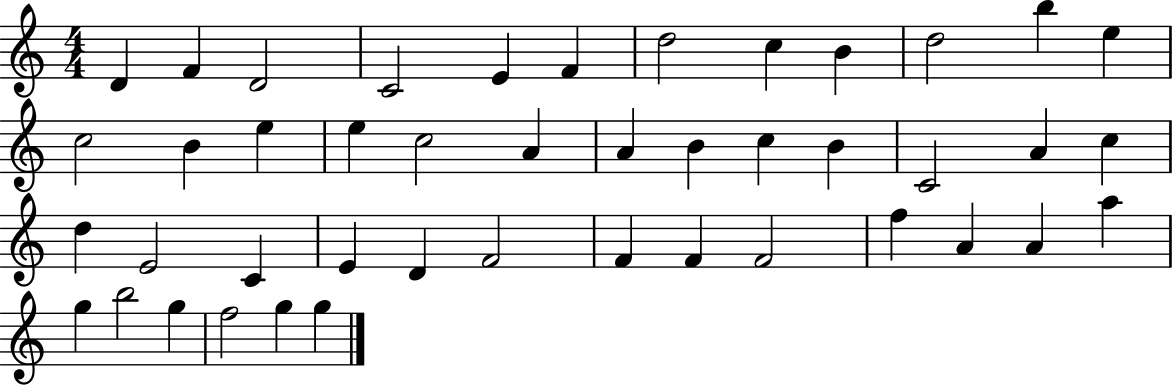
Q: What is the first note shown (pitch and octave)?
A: D4